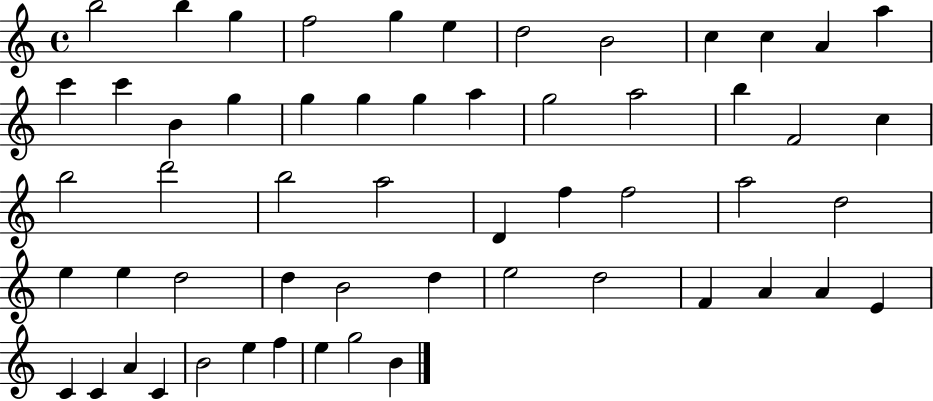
X:1
T:
M:C
L:1/8
K:C
b4 b2 g2 | f4 g2 e2 | d4 B4 | c2 c2 A2 a2 |
c'2 c'2 B2 g2 | g2 g2 g2 a2 | g4 a4 | b2 F4 c2 |
b4 d'4 | b4 a4 | D2 f2 f4 | a4 d4 |
e2 e2 d4 | d2 B4 d2 | e4 d4 | F2 A2 A2 E2 |
C2 C2 A2 C2 | B4 e2 f2 | e2 g4 B2 |]